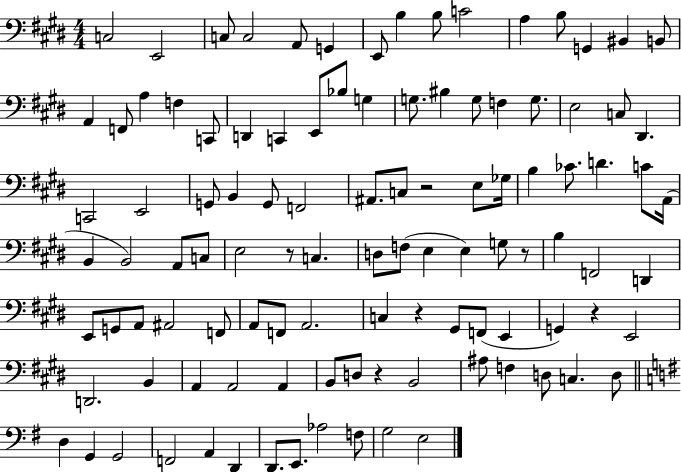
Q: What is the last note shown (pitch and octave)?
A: E3